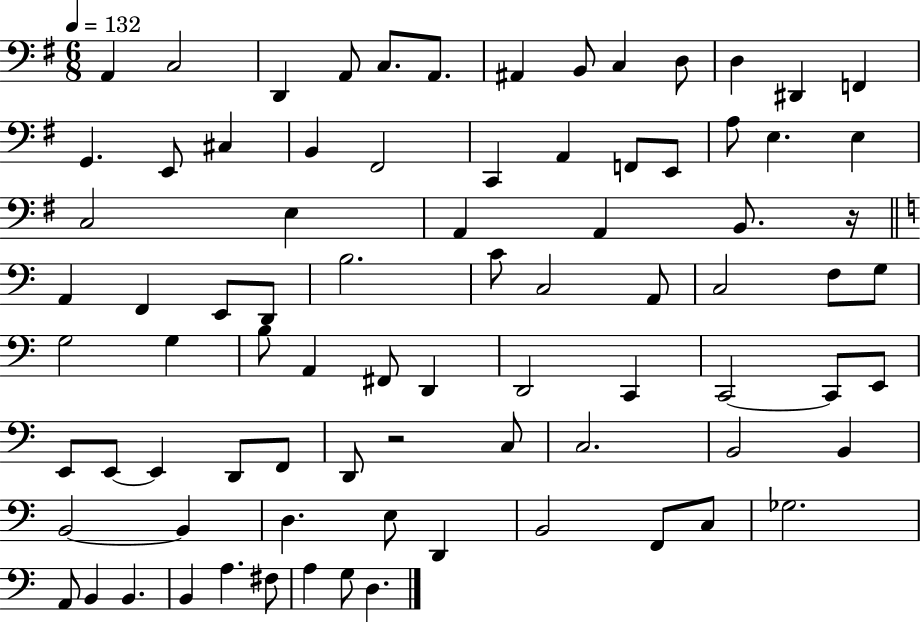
X:1
T:
M:6/8
L:1/8
Q:1/4=132
K:G clef=bass
A,,2 C,4 | D,,2 A,, C,3/2 A,,3/2 | ^A,,2 B,, C,2 D, | D,2 ^D,,2 =F,,2 |
G,,3 E,, ^C,2 | B,,2 F,,4 | C,,2 A,,2 =F,, E,, | A, E,3 E,2 |
C,4 E,2 | A,,2 A,,2 B,,3/2 z/2 ||
K:C clef=bass
A,,2 F,,2 E,, D,, | B,6 | C C,4 A,, | C,4 F, G, |
G,4 G,2 | B, A,,2 ^F,, D,,2 | D,,4 C,,2 | C,,4- C,, E,, |
E,, E,,- E,,2 D,, F,, | D,, z4 C, | C,6 | B,,4 B,,2 |
B,,4- B,,2 | D,3 E, D,,2 | B,,4 F,, C, | _G,6 |
A,, B,,2 B,,3 | B,,2 A,3 ^F, | A,2 G, D,3 |]